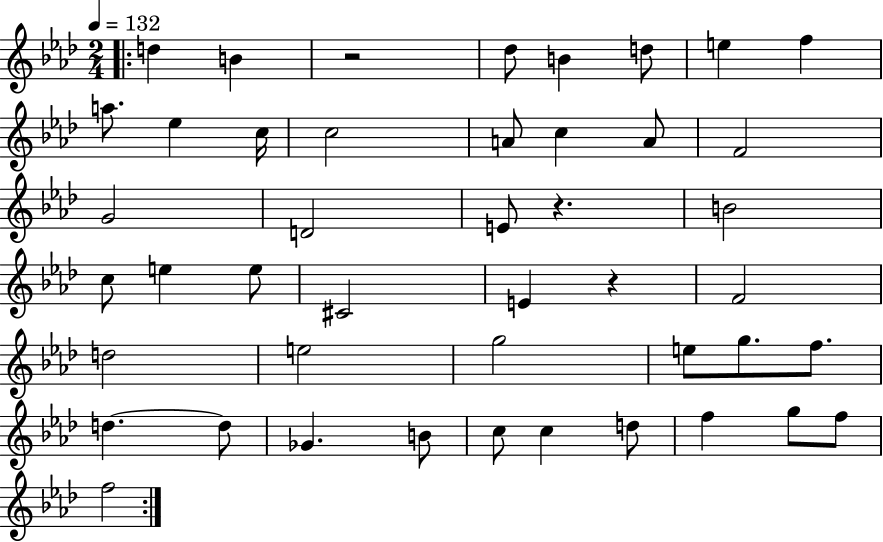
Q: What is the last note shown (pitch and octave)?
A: F5